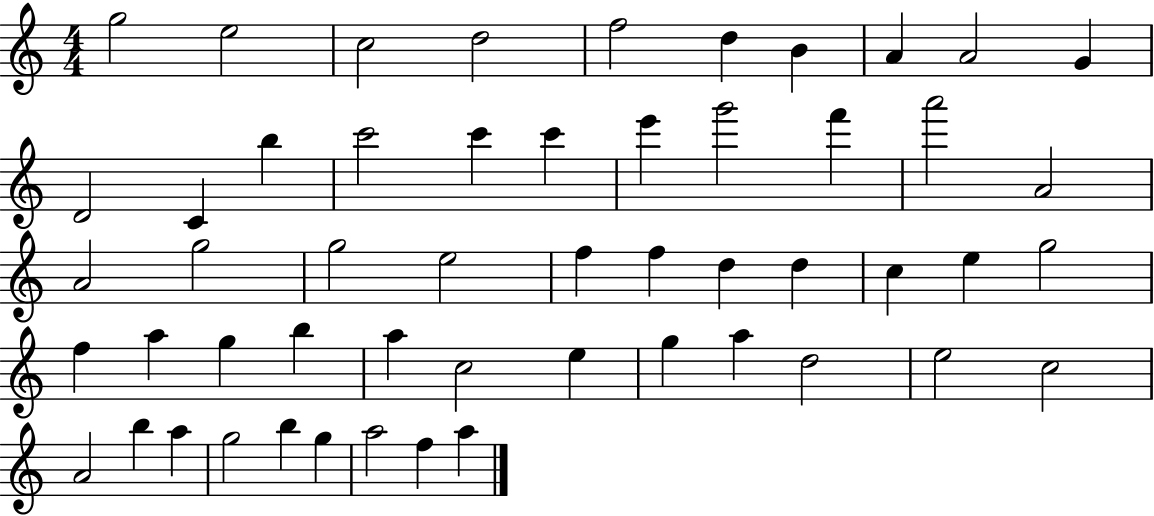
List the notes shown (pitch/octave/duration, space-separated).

G5/h E5/h C5/h D5/h F5/h D5/q B4/q A4/q A4/h G4/q D4/h C4/q B5/q C6/h C6/q C6/q E6/q G6/h F6/q A6/h A4/h A4/h G5/h G5/h E5/h F5/q F5/q D5/q D5/q C5/q E5/q G5/h F5/q A5/q G5/q B5/q A5/q C5/h E5/q G5/q A5/q D5/h E5/h C5/h A4/h B5/q A5/q G5/h B5/q G5/q A5/h F5/q A5/q